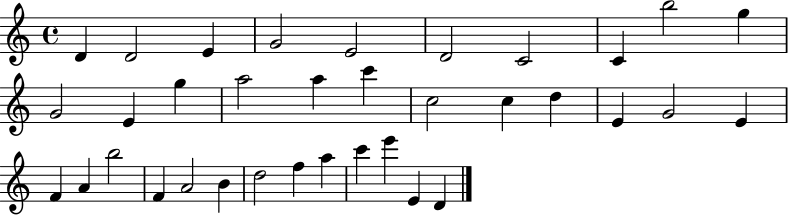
{
  \clef treble
  \time 4/4
  \defaultTimeSignature
  \key c \major
  d'4 d'2 e'4 | g'2 e'2 | d'2 c'2 | c'4 b''2 g''4 | \break g'2 e'4 g''4 | a''2 a''4 c'''4 | c''2 c''4 d''4 | e'4 g'2 e'4 | \break f'4 a'4 b''2 | f'4 a'2 b'4 | d''2 f''4 a''4 | c'''4 e'''4 e'4 d'4 | \break \bar "|."
}